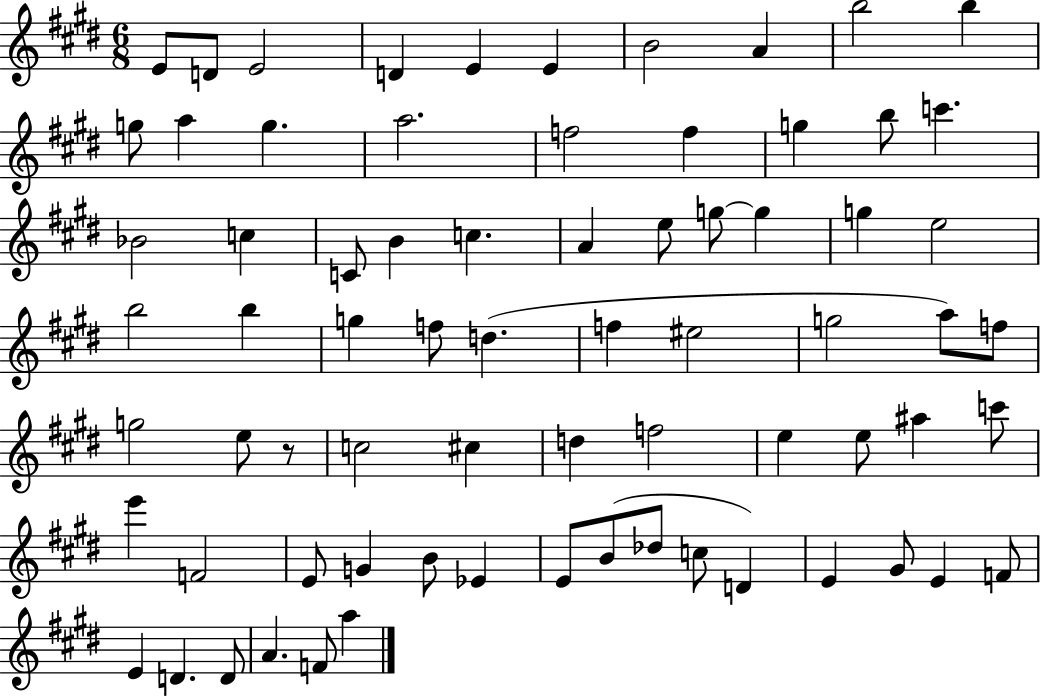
{
  \clef treble
  \numericTimeSignature
  \time 6/8
  \key e \major
  e'8 d'8 e'2 | d'4 e'4 e'4 | b'2 a'4 | b''2 b''4 | \break g''8 a''4 g''4. | a''2. | f''2 f''4 | g''4 b''8 c'''4. | \break bes'2 c''4 | c'8 b'4 c''4. | a'4 e''8 g''8~ g''4 | g''4 e''2 | \break b''2 b''4 | g''4 f''8 d''4.( | f''4 eis''2 | g''2 a''8) f''8 | \break g''2 e''8 r8 | c''2 cis''4 | d''4 f''2 | e''4 e''8 ais''4 c'''8 | \break e'''4 f'2 | e'8 g'4 b'8 ees'4 | e'8 b'8( des''8 c''8 d'4) | e'4 gis'8 e'4 f'8 | \break e'4 d'4. d'8 | a'4. f'8 a''4 | \bar "|."
}